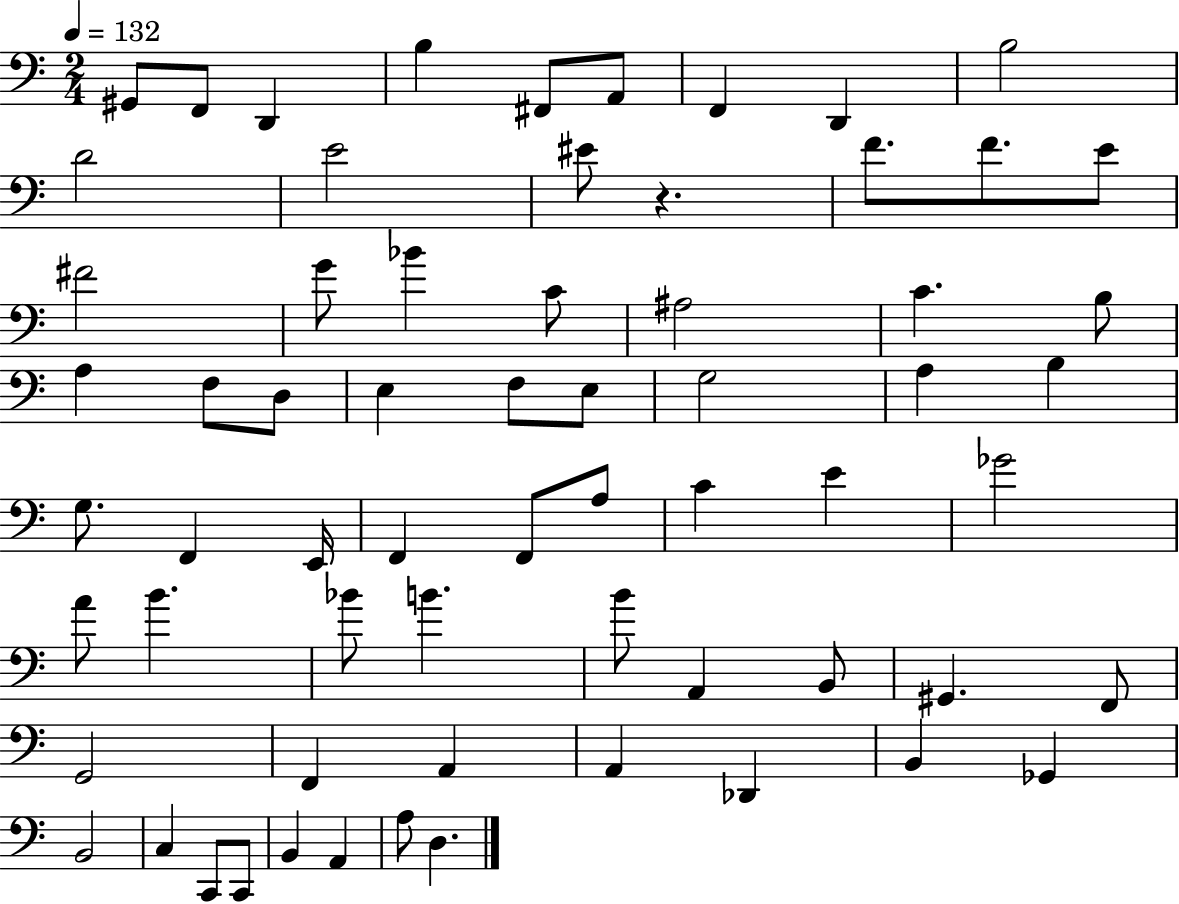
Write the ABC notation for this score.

X:1
T:
M:2/4
L:1/8
Q:1/4=132
K:C clef=bass
^G,, F,, D,,2 | B,2 ^F,, A,, | F,,2 D,,2 | B,4 |
D4 | E4 | ^E z3 | F3/2 F3/2 E |
^F4 | G _B2 C | ^A,4 | C3 B, |
A,2 F, D, | E,2 F, E, | G,4 | A,2 B,2 |
G,3/2 F,,2 E,,/2 | F,,2 F,, A, | C2 E2 | _G4 |
A B3 | _B =B3 | B A,,2 B,, | ^G,,3 F,, |
G,,4 | F,,2 A,,2 | A,,2 _D,,2 | B,,2 _G,,2 |
B,,4 | C,2 C,, C,, | B,,2 A,,2 | A, D,3 |]